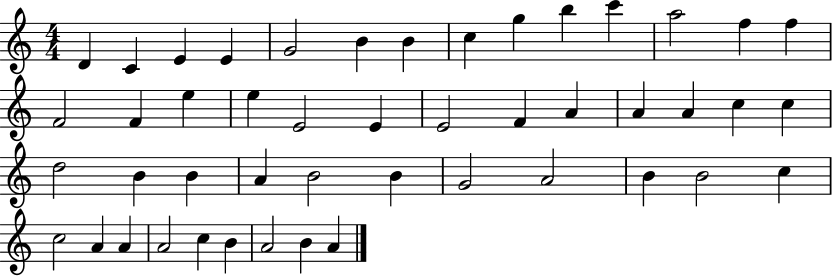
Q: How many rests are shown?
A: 0